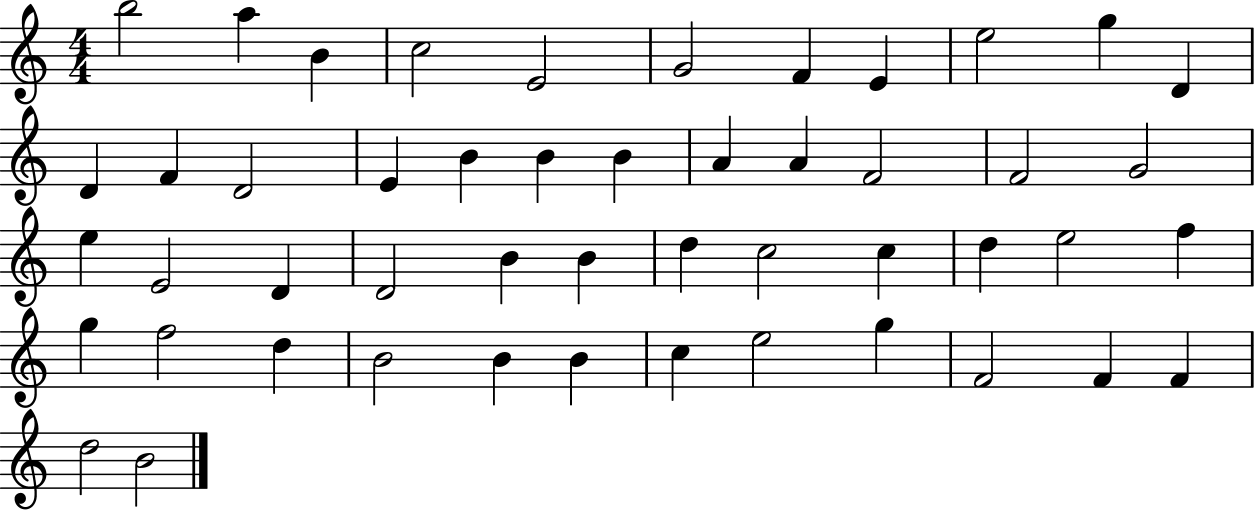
X:1
T:
M:4/4
L:1/8
K:C
b4 a2 B2 | c4 E4 | G4 F2 E2 | e4 g2 D2 |
D2 F2 D4 | E2 B2 B2 B2 | A2 A2 F4 | F4 G4 |
e2 E4 D2 | D4 B2 B2 | d2 c4 c2 | d2 e4 f2 |
g2 f4 d2 | B4 B2 B2 | c2 e4 g2 | F4 F2 F2 |
d4 B4 |]